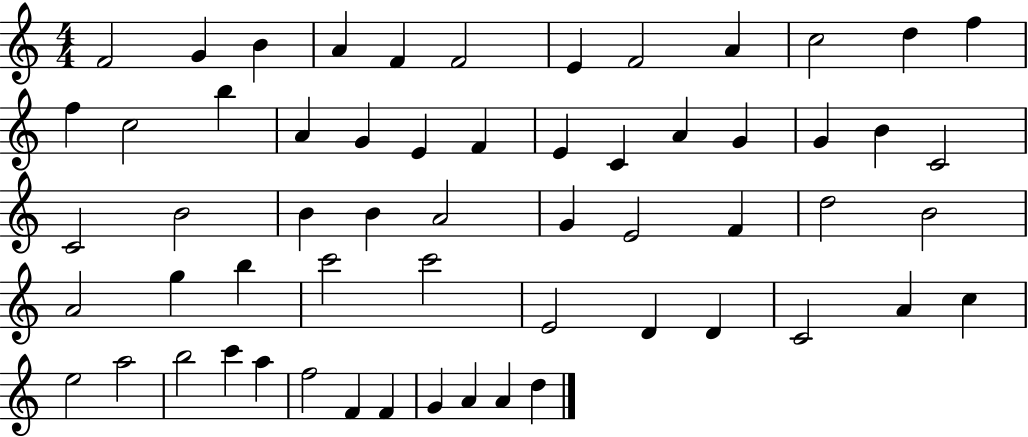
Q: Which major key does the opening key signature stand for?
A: C major